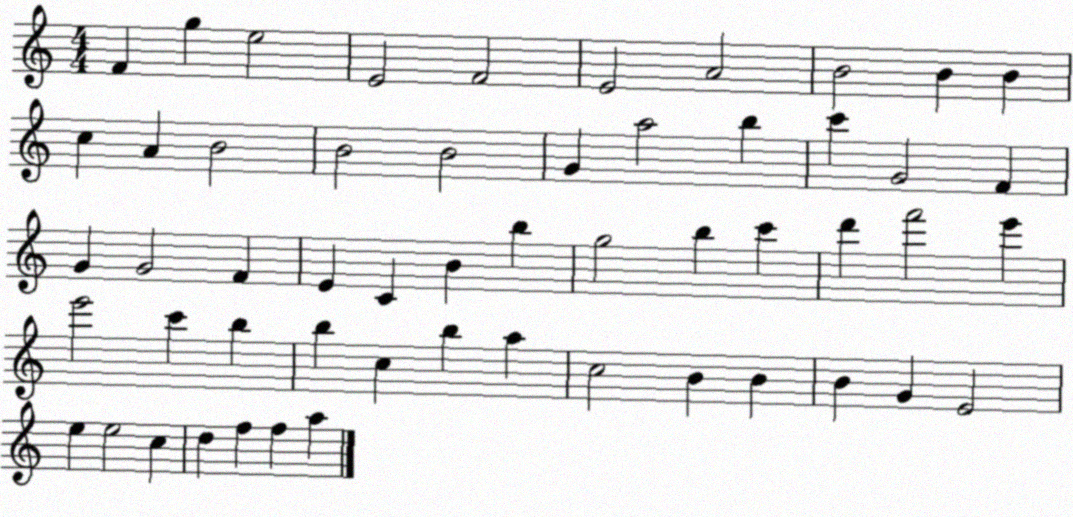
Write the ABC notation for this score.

X:1
T:
M:4/4
L:1/8
K:C
F2 g2 e4 | E4 F4 | E4 A4 | B4 B2 B2 |
c2 A2 B4 | B4 B4 | G2 a4 b2 | c'2 G4 F2 |
G2 G4 F2 | E2 C2 B2 b2 | g4 b2 c'2 | d'2 f'4 e'2 |
e'4 c'2 b2 | b2 c2 b2 a2 | c4 B2 B2 | B2 G2 E4 |
e2 e4 c2 | d2 f2 f2 a2 |]